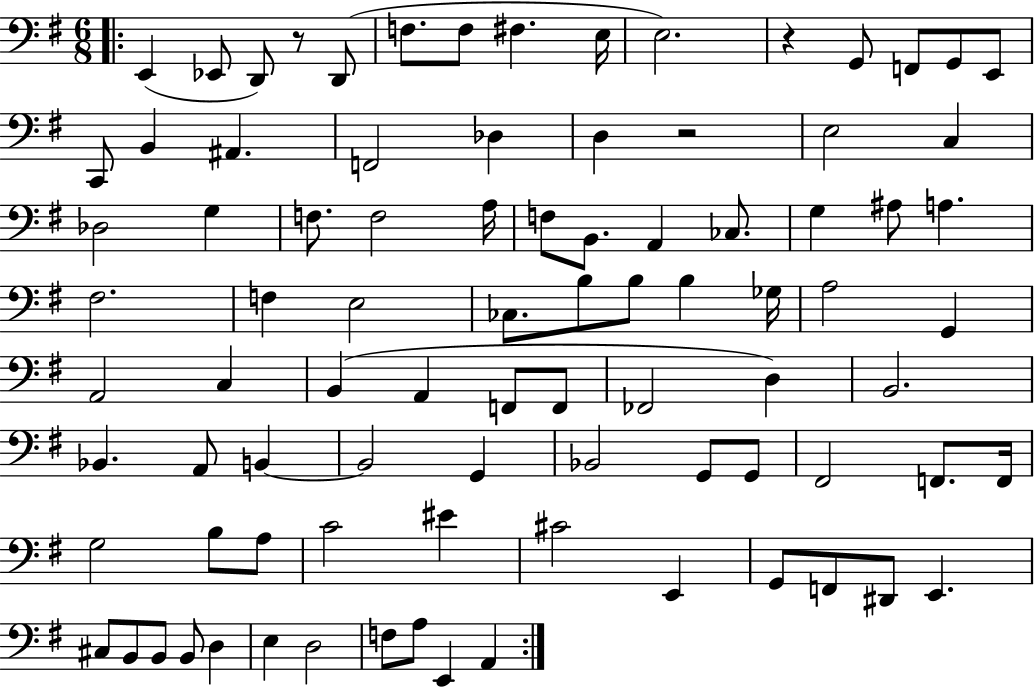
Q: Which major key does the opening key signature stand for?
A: G major